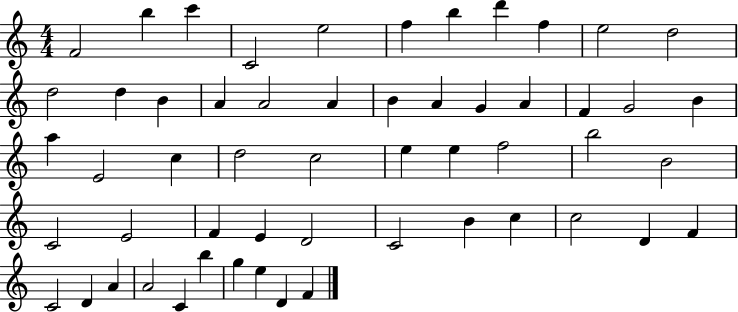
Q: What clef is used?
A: treble